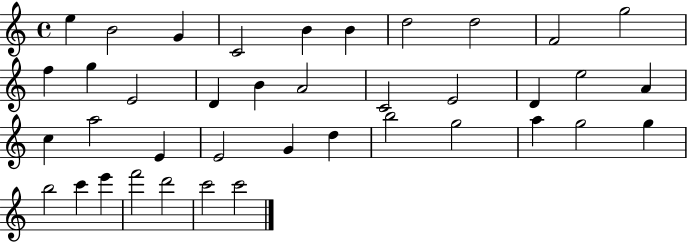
{
  \clef treble
  \time 4/4
  \defaultTimeSignature
  \key c \major
  e''4 b'2 g'4 | c'2 b'4 b'4 | d''2 d''2 | f'2 g''2 | \break f''4 g''4 e'2 | d'4 b'4 a'2 | c'2 e'2 | d'4 e''2 a'4 | \break c''4 a''2 e'4 | e'2 g'4 d''4 | b''2 g''2 | a''4 g''2 g''4 | \break b''2 c'''4 e'''4 | f'''2 d'''2 | c'''2 c'''2 | \bar "|."
}